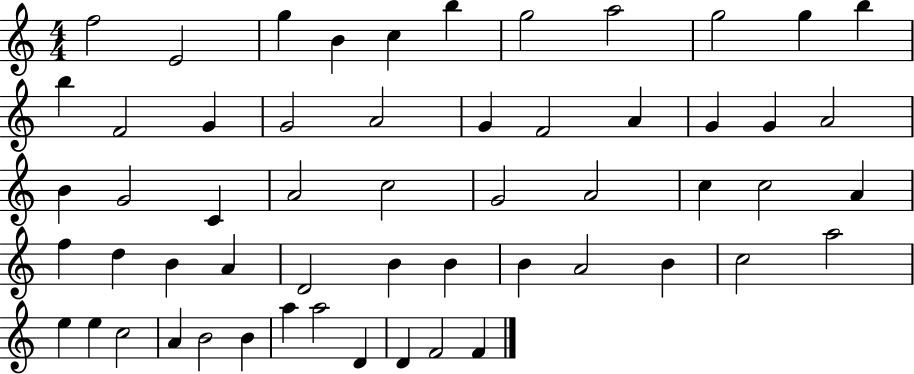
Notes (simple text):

F5/h E4/h G5/q B4/q C5/q B5/q G5/h A5/h G5/h G5/q B5/q B5/q F4/h G4/q G4/h A4/h G4/q F4/h A4/q G4/q G4/q A4/h B4/q G4/h C4/q A4/h C5/h G4/h A4/h C5/q C5/h A4/q F5/q D5/q B4/q A4/q D4/h B4/q B4/q B4/q A4/h B4/q C5/h A5/h E5/q E5/q C5/h A4/q B4/h B4/q A5/q A5/h D4/q D4/q F4/h F4/q